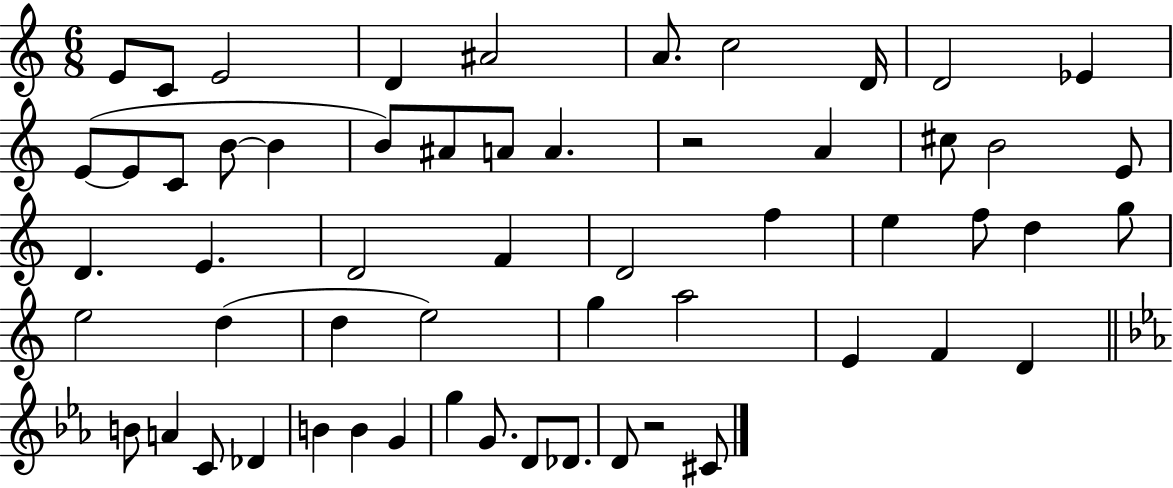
{
  \clef treble
  \numericTimeSignature
  \time 6/8
  \key c \major
  e'8 c'8 e'2 | d'4 ais'2 | a'8. c''2 d'16 | d'2 ees'4 | \break e'8~( e'8 c'8 b'8~ b'4 | b'8) ais'8 a'8 a'4. | r2 a'4 | cis''8 b'2 e'8 | \break d'4. e'4. | d'2 f'4 | d'2 f''4 | e''4 f''8 d''4 g''8 | \break e''2 d''4( | d''4 e''2) | g''4 a''2 | e'4 f'4 d'4 | \break \bar "||" \break \key ees \major b'8 a'4 c'8 des'4 | b'4 b'4 g'4 | g''4 g'8. d'8 des'8. | d'8 r2 cis'8 | \break \bar "|."
}